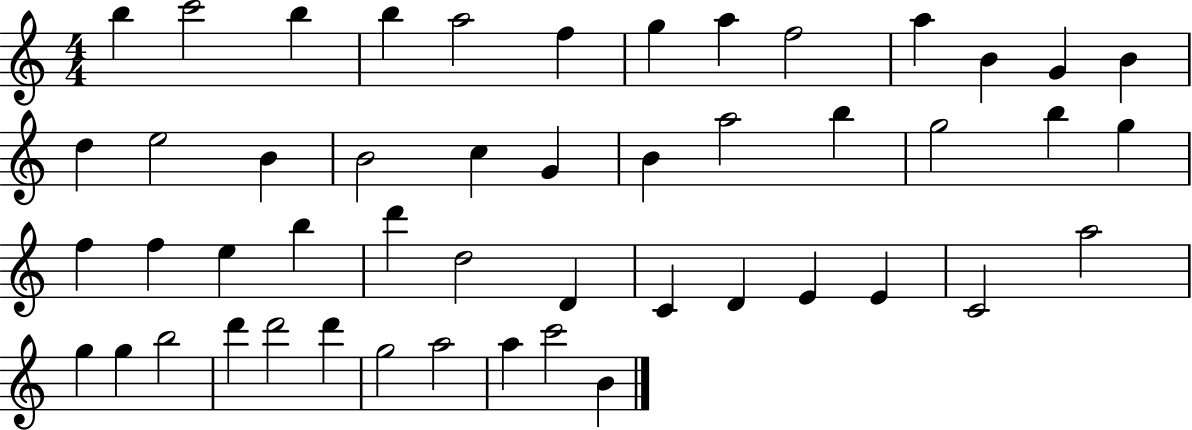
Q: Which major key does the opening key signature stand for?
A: C major